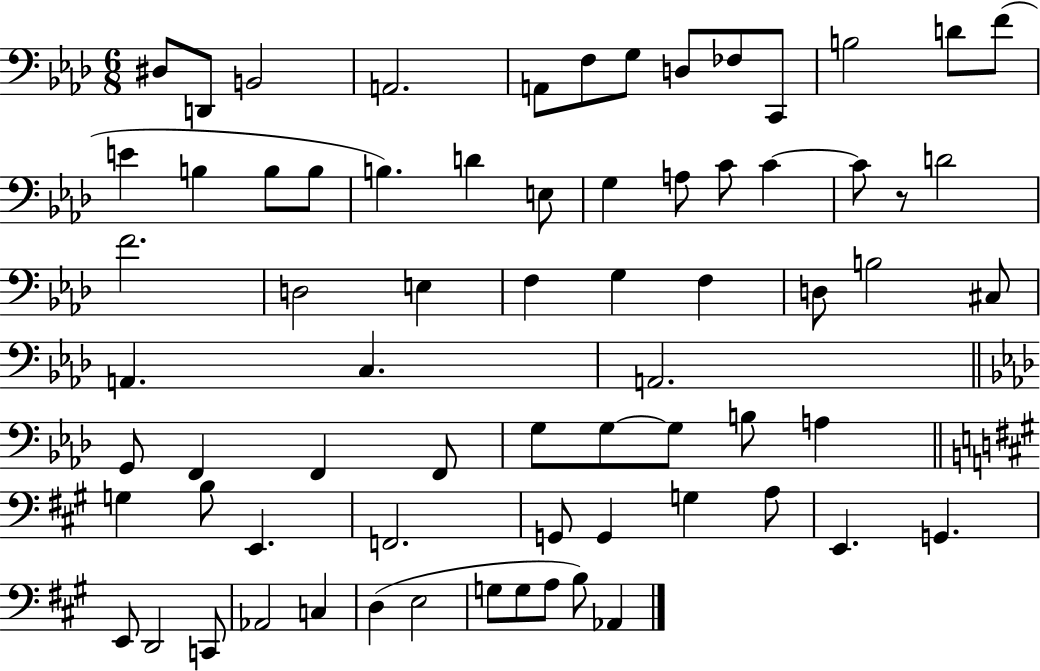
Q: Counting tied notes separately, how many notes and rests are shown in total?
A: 70